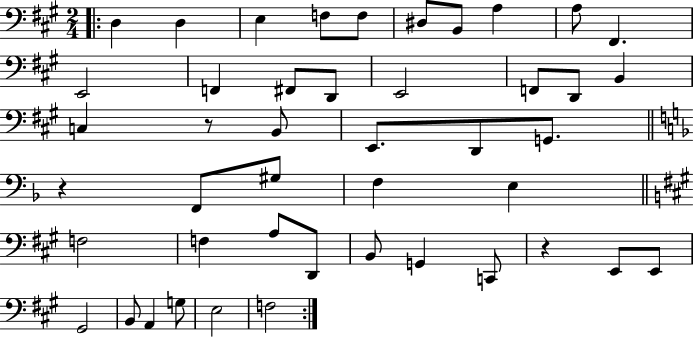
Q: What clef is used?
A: bass